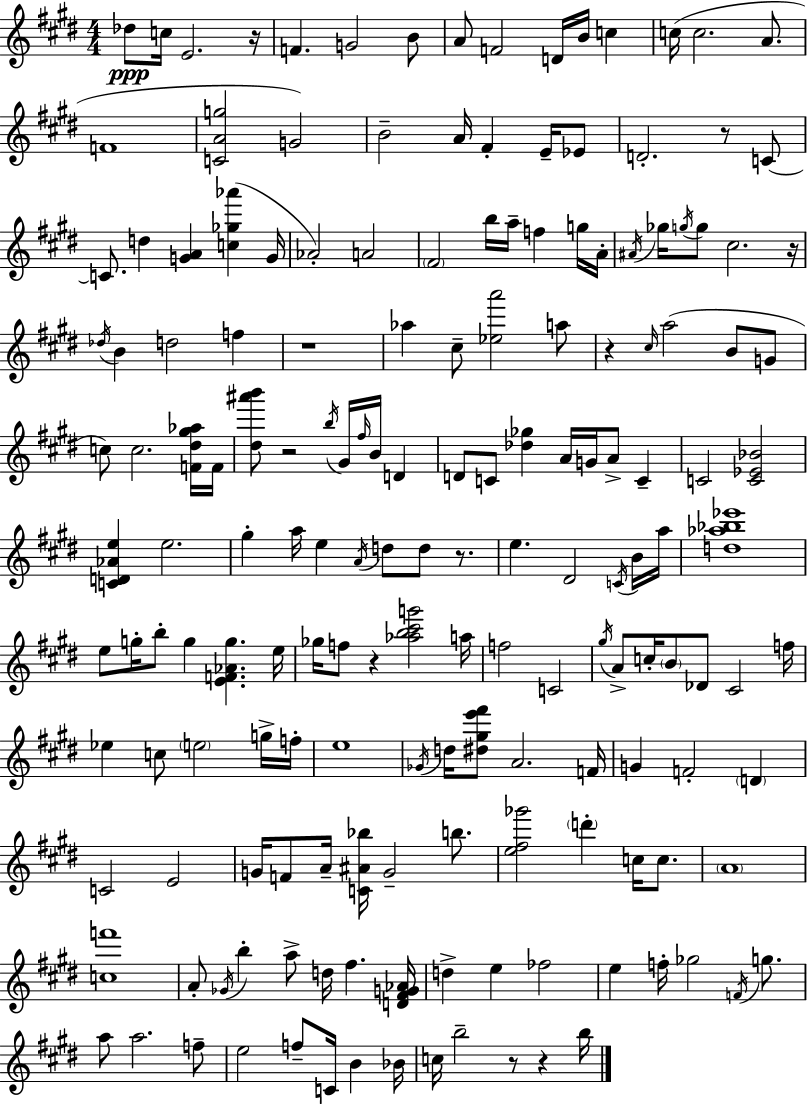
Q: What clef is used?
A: treble